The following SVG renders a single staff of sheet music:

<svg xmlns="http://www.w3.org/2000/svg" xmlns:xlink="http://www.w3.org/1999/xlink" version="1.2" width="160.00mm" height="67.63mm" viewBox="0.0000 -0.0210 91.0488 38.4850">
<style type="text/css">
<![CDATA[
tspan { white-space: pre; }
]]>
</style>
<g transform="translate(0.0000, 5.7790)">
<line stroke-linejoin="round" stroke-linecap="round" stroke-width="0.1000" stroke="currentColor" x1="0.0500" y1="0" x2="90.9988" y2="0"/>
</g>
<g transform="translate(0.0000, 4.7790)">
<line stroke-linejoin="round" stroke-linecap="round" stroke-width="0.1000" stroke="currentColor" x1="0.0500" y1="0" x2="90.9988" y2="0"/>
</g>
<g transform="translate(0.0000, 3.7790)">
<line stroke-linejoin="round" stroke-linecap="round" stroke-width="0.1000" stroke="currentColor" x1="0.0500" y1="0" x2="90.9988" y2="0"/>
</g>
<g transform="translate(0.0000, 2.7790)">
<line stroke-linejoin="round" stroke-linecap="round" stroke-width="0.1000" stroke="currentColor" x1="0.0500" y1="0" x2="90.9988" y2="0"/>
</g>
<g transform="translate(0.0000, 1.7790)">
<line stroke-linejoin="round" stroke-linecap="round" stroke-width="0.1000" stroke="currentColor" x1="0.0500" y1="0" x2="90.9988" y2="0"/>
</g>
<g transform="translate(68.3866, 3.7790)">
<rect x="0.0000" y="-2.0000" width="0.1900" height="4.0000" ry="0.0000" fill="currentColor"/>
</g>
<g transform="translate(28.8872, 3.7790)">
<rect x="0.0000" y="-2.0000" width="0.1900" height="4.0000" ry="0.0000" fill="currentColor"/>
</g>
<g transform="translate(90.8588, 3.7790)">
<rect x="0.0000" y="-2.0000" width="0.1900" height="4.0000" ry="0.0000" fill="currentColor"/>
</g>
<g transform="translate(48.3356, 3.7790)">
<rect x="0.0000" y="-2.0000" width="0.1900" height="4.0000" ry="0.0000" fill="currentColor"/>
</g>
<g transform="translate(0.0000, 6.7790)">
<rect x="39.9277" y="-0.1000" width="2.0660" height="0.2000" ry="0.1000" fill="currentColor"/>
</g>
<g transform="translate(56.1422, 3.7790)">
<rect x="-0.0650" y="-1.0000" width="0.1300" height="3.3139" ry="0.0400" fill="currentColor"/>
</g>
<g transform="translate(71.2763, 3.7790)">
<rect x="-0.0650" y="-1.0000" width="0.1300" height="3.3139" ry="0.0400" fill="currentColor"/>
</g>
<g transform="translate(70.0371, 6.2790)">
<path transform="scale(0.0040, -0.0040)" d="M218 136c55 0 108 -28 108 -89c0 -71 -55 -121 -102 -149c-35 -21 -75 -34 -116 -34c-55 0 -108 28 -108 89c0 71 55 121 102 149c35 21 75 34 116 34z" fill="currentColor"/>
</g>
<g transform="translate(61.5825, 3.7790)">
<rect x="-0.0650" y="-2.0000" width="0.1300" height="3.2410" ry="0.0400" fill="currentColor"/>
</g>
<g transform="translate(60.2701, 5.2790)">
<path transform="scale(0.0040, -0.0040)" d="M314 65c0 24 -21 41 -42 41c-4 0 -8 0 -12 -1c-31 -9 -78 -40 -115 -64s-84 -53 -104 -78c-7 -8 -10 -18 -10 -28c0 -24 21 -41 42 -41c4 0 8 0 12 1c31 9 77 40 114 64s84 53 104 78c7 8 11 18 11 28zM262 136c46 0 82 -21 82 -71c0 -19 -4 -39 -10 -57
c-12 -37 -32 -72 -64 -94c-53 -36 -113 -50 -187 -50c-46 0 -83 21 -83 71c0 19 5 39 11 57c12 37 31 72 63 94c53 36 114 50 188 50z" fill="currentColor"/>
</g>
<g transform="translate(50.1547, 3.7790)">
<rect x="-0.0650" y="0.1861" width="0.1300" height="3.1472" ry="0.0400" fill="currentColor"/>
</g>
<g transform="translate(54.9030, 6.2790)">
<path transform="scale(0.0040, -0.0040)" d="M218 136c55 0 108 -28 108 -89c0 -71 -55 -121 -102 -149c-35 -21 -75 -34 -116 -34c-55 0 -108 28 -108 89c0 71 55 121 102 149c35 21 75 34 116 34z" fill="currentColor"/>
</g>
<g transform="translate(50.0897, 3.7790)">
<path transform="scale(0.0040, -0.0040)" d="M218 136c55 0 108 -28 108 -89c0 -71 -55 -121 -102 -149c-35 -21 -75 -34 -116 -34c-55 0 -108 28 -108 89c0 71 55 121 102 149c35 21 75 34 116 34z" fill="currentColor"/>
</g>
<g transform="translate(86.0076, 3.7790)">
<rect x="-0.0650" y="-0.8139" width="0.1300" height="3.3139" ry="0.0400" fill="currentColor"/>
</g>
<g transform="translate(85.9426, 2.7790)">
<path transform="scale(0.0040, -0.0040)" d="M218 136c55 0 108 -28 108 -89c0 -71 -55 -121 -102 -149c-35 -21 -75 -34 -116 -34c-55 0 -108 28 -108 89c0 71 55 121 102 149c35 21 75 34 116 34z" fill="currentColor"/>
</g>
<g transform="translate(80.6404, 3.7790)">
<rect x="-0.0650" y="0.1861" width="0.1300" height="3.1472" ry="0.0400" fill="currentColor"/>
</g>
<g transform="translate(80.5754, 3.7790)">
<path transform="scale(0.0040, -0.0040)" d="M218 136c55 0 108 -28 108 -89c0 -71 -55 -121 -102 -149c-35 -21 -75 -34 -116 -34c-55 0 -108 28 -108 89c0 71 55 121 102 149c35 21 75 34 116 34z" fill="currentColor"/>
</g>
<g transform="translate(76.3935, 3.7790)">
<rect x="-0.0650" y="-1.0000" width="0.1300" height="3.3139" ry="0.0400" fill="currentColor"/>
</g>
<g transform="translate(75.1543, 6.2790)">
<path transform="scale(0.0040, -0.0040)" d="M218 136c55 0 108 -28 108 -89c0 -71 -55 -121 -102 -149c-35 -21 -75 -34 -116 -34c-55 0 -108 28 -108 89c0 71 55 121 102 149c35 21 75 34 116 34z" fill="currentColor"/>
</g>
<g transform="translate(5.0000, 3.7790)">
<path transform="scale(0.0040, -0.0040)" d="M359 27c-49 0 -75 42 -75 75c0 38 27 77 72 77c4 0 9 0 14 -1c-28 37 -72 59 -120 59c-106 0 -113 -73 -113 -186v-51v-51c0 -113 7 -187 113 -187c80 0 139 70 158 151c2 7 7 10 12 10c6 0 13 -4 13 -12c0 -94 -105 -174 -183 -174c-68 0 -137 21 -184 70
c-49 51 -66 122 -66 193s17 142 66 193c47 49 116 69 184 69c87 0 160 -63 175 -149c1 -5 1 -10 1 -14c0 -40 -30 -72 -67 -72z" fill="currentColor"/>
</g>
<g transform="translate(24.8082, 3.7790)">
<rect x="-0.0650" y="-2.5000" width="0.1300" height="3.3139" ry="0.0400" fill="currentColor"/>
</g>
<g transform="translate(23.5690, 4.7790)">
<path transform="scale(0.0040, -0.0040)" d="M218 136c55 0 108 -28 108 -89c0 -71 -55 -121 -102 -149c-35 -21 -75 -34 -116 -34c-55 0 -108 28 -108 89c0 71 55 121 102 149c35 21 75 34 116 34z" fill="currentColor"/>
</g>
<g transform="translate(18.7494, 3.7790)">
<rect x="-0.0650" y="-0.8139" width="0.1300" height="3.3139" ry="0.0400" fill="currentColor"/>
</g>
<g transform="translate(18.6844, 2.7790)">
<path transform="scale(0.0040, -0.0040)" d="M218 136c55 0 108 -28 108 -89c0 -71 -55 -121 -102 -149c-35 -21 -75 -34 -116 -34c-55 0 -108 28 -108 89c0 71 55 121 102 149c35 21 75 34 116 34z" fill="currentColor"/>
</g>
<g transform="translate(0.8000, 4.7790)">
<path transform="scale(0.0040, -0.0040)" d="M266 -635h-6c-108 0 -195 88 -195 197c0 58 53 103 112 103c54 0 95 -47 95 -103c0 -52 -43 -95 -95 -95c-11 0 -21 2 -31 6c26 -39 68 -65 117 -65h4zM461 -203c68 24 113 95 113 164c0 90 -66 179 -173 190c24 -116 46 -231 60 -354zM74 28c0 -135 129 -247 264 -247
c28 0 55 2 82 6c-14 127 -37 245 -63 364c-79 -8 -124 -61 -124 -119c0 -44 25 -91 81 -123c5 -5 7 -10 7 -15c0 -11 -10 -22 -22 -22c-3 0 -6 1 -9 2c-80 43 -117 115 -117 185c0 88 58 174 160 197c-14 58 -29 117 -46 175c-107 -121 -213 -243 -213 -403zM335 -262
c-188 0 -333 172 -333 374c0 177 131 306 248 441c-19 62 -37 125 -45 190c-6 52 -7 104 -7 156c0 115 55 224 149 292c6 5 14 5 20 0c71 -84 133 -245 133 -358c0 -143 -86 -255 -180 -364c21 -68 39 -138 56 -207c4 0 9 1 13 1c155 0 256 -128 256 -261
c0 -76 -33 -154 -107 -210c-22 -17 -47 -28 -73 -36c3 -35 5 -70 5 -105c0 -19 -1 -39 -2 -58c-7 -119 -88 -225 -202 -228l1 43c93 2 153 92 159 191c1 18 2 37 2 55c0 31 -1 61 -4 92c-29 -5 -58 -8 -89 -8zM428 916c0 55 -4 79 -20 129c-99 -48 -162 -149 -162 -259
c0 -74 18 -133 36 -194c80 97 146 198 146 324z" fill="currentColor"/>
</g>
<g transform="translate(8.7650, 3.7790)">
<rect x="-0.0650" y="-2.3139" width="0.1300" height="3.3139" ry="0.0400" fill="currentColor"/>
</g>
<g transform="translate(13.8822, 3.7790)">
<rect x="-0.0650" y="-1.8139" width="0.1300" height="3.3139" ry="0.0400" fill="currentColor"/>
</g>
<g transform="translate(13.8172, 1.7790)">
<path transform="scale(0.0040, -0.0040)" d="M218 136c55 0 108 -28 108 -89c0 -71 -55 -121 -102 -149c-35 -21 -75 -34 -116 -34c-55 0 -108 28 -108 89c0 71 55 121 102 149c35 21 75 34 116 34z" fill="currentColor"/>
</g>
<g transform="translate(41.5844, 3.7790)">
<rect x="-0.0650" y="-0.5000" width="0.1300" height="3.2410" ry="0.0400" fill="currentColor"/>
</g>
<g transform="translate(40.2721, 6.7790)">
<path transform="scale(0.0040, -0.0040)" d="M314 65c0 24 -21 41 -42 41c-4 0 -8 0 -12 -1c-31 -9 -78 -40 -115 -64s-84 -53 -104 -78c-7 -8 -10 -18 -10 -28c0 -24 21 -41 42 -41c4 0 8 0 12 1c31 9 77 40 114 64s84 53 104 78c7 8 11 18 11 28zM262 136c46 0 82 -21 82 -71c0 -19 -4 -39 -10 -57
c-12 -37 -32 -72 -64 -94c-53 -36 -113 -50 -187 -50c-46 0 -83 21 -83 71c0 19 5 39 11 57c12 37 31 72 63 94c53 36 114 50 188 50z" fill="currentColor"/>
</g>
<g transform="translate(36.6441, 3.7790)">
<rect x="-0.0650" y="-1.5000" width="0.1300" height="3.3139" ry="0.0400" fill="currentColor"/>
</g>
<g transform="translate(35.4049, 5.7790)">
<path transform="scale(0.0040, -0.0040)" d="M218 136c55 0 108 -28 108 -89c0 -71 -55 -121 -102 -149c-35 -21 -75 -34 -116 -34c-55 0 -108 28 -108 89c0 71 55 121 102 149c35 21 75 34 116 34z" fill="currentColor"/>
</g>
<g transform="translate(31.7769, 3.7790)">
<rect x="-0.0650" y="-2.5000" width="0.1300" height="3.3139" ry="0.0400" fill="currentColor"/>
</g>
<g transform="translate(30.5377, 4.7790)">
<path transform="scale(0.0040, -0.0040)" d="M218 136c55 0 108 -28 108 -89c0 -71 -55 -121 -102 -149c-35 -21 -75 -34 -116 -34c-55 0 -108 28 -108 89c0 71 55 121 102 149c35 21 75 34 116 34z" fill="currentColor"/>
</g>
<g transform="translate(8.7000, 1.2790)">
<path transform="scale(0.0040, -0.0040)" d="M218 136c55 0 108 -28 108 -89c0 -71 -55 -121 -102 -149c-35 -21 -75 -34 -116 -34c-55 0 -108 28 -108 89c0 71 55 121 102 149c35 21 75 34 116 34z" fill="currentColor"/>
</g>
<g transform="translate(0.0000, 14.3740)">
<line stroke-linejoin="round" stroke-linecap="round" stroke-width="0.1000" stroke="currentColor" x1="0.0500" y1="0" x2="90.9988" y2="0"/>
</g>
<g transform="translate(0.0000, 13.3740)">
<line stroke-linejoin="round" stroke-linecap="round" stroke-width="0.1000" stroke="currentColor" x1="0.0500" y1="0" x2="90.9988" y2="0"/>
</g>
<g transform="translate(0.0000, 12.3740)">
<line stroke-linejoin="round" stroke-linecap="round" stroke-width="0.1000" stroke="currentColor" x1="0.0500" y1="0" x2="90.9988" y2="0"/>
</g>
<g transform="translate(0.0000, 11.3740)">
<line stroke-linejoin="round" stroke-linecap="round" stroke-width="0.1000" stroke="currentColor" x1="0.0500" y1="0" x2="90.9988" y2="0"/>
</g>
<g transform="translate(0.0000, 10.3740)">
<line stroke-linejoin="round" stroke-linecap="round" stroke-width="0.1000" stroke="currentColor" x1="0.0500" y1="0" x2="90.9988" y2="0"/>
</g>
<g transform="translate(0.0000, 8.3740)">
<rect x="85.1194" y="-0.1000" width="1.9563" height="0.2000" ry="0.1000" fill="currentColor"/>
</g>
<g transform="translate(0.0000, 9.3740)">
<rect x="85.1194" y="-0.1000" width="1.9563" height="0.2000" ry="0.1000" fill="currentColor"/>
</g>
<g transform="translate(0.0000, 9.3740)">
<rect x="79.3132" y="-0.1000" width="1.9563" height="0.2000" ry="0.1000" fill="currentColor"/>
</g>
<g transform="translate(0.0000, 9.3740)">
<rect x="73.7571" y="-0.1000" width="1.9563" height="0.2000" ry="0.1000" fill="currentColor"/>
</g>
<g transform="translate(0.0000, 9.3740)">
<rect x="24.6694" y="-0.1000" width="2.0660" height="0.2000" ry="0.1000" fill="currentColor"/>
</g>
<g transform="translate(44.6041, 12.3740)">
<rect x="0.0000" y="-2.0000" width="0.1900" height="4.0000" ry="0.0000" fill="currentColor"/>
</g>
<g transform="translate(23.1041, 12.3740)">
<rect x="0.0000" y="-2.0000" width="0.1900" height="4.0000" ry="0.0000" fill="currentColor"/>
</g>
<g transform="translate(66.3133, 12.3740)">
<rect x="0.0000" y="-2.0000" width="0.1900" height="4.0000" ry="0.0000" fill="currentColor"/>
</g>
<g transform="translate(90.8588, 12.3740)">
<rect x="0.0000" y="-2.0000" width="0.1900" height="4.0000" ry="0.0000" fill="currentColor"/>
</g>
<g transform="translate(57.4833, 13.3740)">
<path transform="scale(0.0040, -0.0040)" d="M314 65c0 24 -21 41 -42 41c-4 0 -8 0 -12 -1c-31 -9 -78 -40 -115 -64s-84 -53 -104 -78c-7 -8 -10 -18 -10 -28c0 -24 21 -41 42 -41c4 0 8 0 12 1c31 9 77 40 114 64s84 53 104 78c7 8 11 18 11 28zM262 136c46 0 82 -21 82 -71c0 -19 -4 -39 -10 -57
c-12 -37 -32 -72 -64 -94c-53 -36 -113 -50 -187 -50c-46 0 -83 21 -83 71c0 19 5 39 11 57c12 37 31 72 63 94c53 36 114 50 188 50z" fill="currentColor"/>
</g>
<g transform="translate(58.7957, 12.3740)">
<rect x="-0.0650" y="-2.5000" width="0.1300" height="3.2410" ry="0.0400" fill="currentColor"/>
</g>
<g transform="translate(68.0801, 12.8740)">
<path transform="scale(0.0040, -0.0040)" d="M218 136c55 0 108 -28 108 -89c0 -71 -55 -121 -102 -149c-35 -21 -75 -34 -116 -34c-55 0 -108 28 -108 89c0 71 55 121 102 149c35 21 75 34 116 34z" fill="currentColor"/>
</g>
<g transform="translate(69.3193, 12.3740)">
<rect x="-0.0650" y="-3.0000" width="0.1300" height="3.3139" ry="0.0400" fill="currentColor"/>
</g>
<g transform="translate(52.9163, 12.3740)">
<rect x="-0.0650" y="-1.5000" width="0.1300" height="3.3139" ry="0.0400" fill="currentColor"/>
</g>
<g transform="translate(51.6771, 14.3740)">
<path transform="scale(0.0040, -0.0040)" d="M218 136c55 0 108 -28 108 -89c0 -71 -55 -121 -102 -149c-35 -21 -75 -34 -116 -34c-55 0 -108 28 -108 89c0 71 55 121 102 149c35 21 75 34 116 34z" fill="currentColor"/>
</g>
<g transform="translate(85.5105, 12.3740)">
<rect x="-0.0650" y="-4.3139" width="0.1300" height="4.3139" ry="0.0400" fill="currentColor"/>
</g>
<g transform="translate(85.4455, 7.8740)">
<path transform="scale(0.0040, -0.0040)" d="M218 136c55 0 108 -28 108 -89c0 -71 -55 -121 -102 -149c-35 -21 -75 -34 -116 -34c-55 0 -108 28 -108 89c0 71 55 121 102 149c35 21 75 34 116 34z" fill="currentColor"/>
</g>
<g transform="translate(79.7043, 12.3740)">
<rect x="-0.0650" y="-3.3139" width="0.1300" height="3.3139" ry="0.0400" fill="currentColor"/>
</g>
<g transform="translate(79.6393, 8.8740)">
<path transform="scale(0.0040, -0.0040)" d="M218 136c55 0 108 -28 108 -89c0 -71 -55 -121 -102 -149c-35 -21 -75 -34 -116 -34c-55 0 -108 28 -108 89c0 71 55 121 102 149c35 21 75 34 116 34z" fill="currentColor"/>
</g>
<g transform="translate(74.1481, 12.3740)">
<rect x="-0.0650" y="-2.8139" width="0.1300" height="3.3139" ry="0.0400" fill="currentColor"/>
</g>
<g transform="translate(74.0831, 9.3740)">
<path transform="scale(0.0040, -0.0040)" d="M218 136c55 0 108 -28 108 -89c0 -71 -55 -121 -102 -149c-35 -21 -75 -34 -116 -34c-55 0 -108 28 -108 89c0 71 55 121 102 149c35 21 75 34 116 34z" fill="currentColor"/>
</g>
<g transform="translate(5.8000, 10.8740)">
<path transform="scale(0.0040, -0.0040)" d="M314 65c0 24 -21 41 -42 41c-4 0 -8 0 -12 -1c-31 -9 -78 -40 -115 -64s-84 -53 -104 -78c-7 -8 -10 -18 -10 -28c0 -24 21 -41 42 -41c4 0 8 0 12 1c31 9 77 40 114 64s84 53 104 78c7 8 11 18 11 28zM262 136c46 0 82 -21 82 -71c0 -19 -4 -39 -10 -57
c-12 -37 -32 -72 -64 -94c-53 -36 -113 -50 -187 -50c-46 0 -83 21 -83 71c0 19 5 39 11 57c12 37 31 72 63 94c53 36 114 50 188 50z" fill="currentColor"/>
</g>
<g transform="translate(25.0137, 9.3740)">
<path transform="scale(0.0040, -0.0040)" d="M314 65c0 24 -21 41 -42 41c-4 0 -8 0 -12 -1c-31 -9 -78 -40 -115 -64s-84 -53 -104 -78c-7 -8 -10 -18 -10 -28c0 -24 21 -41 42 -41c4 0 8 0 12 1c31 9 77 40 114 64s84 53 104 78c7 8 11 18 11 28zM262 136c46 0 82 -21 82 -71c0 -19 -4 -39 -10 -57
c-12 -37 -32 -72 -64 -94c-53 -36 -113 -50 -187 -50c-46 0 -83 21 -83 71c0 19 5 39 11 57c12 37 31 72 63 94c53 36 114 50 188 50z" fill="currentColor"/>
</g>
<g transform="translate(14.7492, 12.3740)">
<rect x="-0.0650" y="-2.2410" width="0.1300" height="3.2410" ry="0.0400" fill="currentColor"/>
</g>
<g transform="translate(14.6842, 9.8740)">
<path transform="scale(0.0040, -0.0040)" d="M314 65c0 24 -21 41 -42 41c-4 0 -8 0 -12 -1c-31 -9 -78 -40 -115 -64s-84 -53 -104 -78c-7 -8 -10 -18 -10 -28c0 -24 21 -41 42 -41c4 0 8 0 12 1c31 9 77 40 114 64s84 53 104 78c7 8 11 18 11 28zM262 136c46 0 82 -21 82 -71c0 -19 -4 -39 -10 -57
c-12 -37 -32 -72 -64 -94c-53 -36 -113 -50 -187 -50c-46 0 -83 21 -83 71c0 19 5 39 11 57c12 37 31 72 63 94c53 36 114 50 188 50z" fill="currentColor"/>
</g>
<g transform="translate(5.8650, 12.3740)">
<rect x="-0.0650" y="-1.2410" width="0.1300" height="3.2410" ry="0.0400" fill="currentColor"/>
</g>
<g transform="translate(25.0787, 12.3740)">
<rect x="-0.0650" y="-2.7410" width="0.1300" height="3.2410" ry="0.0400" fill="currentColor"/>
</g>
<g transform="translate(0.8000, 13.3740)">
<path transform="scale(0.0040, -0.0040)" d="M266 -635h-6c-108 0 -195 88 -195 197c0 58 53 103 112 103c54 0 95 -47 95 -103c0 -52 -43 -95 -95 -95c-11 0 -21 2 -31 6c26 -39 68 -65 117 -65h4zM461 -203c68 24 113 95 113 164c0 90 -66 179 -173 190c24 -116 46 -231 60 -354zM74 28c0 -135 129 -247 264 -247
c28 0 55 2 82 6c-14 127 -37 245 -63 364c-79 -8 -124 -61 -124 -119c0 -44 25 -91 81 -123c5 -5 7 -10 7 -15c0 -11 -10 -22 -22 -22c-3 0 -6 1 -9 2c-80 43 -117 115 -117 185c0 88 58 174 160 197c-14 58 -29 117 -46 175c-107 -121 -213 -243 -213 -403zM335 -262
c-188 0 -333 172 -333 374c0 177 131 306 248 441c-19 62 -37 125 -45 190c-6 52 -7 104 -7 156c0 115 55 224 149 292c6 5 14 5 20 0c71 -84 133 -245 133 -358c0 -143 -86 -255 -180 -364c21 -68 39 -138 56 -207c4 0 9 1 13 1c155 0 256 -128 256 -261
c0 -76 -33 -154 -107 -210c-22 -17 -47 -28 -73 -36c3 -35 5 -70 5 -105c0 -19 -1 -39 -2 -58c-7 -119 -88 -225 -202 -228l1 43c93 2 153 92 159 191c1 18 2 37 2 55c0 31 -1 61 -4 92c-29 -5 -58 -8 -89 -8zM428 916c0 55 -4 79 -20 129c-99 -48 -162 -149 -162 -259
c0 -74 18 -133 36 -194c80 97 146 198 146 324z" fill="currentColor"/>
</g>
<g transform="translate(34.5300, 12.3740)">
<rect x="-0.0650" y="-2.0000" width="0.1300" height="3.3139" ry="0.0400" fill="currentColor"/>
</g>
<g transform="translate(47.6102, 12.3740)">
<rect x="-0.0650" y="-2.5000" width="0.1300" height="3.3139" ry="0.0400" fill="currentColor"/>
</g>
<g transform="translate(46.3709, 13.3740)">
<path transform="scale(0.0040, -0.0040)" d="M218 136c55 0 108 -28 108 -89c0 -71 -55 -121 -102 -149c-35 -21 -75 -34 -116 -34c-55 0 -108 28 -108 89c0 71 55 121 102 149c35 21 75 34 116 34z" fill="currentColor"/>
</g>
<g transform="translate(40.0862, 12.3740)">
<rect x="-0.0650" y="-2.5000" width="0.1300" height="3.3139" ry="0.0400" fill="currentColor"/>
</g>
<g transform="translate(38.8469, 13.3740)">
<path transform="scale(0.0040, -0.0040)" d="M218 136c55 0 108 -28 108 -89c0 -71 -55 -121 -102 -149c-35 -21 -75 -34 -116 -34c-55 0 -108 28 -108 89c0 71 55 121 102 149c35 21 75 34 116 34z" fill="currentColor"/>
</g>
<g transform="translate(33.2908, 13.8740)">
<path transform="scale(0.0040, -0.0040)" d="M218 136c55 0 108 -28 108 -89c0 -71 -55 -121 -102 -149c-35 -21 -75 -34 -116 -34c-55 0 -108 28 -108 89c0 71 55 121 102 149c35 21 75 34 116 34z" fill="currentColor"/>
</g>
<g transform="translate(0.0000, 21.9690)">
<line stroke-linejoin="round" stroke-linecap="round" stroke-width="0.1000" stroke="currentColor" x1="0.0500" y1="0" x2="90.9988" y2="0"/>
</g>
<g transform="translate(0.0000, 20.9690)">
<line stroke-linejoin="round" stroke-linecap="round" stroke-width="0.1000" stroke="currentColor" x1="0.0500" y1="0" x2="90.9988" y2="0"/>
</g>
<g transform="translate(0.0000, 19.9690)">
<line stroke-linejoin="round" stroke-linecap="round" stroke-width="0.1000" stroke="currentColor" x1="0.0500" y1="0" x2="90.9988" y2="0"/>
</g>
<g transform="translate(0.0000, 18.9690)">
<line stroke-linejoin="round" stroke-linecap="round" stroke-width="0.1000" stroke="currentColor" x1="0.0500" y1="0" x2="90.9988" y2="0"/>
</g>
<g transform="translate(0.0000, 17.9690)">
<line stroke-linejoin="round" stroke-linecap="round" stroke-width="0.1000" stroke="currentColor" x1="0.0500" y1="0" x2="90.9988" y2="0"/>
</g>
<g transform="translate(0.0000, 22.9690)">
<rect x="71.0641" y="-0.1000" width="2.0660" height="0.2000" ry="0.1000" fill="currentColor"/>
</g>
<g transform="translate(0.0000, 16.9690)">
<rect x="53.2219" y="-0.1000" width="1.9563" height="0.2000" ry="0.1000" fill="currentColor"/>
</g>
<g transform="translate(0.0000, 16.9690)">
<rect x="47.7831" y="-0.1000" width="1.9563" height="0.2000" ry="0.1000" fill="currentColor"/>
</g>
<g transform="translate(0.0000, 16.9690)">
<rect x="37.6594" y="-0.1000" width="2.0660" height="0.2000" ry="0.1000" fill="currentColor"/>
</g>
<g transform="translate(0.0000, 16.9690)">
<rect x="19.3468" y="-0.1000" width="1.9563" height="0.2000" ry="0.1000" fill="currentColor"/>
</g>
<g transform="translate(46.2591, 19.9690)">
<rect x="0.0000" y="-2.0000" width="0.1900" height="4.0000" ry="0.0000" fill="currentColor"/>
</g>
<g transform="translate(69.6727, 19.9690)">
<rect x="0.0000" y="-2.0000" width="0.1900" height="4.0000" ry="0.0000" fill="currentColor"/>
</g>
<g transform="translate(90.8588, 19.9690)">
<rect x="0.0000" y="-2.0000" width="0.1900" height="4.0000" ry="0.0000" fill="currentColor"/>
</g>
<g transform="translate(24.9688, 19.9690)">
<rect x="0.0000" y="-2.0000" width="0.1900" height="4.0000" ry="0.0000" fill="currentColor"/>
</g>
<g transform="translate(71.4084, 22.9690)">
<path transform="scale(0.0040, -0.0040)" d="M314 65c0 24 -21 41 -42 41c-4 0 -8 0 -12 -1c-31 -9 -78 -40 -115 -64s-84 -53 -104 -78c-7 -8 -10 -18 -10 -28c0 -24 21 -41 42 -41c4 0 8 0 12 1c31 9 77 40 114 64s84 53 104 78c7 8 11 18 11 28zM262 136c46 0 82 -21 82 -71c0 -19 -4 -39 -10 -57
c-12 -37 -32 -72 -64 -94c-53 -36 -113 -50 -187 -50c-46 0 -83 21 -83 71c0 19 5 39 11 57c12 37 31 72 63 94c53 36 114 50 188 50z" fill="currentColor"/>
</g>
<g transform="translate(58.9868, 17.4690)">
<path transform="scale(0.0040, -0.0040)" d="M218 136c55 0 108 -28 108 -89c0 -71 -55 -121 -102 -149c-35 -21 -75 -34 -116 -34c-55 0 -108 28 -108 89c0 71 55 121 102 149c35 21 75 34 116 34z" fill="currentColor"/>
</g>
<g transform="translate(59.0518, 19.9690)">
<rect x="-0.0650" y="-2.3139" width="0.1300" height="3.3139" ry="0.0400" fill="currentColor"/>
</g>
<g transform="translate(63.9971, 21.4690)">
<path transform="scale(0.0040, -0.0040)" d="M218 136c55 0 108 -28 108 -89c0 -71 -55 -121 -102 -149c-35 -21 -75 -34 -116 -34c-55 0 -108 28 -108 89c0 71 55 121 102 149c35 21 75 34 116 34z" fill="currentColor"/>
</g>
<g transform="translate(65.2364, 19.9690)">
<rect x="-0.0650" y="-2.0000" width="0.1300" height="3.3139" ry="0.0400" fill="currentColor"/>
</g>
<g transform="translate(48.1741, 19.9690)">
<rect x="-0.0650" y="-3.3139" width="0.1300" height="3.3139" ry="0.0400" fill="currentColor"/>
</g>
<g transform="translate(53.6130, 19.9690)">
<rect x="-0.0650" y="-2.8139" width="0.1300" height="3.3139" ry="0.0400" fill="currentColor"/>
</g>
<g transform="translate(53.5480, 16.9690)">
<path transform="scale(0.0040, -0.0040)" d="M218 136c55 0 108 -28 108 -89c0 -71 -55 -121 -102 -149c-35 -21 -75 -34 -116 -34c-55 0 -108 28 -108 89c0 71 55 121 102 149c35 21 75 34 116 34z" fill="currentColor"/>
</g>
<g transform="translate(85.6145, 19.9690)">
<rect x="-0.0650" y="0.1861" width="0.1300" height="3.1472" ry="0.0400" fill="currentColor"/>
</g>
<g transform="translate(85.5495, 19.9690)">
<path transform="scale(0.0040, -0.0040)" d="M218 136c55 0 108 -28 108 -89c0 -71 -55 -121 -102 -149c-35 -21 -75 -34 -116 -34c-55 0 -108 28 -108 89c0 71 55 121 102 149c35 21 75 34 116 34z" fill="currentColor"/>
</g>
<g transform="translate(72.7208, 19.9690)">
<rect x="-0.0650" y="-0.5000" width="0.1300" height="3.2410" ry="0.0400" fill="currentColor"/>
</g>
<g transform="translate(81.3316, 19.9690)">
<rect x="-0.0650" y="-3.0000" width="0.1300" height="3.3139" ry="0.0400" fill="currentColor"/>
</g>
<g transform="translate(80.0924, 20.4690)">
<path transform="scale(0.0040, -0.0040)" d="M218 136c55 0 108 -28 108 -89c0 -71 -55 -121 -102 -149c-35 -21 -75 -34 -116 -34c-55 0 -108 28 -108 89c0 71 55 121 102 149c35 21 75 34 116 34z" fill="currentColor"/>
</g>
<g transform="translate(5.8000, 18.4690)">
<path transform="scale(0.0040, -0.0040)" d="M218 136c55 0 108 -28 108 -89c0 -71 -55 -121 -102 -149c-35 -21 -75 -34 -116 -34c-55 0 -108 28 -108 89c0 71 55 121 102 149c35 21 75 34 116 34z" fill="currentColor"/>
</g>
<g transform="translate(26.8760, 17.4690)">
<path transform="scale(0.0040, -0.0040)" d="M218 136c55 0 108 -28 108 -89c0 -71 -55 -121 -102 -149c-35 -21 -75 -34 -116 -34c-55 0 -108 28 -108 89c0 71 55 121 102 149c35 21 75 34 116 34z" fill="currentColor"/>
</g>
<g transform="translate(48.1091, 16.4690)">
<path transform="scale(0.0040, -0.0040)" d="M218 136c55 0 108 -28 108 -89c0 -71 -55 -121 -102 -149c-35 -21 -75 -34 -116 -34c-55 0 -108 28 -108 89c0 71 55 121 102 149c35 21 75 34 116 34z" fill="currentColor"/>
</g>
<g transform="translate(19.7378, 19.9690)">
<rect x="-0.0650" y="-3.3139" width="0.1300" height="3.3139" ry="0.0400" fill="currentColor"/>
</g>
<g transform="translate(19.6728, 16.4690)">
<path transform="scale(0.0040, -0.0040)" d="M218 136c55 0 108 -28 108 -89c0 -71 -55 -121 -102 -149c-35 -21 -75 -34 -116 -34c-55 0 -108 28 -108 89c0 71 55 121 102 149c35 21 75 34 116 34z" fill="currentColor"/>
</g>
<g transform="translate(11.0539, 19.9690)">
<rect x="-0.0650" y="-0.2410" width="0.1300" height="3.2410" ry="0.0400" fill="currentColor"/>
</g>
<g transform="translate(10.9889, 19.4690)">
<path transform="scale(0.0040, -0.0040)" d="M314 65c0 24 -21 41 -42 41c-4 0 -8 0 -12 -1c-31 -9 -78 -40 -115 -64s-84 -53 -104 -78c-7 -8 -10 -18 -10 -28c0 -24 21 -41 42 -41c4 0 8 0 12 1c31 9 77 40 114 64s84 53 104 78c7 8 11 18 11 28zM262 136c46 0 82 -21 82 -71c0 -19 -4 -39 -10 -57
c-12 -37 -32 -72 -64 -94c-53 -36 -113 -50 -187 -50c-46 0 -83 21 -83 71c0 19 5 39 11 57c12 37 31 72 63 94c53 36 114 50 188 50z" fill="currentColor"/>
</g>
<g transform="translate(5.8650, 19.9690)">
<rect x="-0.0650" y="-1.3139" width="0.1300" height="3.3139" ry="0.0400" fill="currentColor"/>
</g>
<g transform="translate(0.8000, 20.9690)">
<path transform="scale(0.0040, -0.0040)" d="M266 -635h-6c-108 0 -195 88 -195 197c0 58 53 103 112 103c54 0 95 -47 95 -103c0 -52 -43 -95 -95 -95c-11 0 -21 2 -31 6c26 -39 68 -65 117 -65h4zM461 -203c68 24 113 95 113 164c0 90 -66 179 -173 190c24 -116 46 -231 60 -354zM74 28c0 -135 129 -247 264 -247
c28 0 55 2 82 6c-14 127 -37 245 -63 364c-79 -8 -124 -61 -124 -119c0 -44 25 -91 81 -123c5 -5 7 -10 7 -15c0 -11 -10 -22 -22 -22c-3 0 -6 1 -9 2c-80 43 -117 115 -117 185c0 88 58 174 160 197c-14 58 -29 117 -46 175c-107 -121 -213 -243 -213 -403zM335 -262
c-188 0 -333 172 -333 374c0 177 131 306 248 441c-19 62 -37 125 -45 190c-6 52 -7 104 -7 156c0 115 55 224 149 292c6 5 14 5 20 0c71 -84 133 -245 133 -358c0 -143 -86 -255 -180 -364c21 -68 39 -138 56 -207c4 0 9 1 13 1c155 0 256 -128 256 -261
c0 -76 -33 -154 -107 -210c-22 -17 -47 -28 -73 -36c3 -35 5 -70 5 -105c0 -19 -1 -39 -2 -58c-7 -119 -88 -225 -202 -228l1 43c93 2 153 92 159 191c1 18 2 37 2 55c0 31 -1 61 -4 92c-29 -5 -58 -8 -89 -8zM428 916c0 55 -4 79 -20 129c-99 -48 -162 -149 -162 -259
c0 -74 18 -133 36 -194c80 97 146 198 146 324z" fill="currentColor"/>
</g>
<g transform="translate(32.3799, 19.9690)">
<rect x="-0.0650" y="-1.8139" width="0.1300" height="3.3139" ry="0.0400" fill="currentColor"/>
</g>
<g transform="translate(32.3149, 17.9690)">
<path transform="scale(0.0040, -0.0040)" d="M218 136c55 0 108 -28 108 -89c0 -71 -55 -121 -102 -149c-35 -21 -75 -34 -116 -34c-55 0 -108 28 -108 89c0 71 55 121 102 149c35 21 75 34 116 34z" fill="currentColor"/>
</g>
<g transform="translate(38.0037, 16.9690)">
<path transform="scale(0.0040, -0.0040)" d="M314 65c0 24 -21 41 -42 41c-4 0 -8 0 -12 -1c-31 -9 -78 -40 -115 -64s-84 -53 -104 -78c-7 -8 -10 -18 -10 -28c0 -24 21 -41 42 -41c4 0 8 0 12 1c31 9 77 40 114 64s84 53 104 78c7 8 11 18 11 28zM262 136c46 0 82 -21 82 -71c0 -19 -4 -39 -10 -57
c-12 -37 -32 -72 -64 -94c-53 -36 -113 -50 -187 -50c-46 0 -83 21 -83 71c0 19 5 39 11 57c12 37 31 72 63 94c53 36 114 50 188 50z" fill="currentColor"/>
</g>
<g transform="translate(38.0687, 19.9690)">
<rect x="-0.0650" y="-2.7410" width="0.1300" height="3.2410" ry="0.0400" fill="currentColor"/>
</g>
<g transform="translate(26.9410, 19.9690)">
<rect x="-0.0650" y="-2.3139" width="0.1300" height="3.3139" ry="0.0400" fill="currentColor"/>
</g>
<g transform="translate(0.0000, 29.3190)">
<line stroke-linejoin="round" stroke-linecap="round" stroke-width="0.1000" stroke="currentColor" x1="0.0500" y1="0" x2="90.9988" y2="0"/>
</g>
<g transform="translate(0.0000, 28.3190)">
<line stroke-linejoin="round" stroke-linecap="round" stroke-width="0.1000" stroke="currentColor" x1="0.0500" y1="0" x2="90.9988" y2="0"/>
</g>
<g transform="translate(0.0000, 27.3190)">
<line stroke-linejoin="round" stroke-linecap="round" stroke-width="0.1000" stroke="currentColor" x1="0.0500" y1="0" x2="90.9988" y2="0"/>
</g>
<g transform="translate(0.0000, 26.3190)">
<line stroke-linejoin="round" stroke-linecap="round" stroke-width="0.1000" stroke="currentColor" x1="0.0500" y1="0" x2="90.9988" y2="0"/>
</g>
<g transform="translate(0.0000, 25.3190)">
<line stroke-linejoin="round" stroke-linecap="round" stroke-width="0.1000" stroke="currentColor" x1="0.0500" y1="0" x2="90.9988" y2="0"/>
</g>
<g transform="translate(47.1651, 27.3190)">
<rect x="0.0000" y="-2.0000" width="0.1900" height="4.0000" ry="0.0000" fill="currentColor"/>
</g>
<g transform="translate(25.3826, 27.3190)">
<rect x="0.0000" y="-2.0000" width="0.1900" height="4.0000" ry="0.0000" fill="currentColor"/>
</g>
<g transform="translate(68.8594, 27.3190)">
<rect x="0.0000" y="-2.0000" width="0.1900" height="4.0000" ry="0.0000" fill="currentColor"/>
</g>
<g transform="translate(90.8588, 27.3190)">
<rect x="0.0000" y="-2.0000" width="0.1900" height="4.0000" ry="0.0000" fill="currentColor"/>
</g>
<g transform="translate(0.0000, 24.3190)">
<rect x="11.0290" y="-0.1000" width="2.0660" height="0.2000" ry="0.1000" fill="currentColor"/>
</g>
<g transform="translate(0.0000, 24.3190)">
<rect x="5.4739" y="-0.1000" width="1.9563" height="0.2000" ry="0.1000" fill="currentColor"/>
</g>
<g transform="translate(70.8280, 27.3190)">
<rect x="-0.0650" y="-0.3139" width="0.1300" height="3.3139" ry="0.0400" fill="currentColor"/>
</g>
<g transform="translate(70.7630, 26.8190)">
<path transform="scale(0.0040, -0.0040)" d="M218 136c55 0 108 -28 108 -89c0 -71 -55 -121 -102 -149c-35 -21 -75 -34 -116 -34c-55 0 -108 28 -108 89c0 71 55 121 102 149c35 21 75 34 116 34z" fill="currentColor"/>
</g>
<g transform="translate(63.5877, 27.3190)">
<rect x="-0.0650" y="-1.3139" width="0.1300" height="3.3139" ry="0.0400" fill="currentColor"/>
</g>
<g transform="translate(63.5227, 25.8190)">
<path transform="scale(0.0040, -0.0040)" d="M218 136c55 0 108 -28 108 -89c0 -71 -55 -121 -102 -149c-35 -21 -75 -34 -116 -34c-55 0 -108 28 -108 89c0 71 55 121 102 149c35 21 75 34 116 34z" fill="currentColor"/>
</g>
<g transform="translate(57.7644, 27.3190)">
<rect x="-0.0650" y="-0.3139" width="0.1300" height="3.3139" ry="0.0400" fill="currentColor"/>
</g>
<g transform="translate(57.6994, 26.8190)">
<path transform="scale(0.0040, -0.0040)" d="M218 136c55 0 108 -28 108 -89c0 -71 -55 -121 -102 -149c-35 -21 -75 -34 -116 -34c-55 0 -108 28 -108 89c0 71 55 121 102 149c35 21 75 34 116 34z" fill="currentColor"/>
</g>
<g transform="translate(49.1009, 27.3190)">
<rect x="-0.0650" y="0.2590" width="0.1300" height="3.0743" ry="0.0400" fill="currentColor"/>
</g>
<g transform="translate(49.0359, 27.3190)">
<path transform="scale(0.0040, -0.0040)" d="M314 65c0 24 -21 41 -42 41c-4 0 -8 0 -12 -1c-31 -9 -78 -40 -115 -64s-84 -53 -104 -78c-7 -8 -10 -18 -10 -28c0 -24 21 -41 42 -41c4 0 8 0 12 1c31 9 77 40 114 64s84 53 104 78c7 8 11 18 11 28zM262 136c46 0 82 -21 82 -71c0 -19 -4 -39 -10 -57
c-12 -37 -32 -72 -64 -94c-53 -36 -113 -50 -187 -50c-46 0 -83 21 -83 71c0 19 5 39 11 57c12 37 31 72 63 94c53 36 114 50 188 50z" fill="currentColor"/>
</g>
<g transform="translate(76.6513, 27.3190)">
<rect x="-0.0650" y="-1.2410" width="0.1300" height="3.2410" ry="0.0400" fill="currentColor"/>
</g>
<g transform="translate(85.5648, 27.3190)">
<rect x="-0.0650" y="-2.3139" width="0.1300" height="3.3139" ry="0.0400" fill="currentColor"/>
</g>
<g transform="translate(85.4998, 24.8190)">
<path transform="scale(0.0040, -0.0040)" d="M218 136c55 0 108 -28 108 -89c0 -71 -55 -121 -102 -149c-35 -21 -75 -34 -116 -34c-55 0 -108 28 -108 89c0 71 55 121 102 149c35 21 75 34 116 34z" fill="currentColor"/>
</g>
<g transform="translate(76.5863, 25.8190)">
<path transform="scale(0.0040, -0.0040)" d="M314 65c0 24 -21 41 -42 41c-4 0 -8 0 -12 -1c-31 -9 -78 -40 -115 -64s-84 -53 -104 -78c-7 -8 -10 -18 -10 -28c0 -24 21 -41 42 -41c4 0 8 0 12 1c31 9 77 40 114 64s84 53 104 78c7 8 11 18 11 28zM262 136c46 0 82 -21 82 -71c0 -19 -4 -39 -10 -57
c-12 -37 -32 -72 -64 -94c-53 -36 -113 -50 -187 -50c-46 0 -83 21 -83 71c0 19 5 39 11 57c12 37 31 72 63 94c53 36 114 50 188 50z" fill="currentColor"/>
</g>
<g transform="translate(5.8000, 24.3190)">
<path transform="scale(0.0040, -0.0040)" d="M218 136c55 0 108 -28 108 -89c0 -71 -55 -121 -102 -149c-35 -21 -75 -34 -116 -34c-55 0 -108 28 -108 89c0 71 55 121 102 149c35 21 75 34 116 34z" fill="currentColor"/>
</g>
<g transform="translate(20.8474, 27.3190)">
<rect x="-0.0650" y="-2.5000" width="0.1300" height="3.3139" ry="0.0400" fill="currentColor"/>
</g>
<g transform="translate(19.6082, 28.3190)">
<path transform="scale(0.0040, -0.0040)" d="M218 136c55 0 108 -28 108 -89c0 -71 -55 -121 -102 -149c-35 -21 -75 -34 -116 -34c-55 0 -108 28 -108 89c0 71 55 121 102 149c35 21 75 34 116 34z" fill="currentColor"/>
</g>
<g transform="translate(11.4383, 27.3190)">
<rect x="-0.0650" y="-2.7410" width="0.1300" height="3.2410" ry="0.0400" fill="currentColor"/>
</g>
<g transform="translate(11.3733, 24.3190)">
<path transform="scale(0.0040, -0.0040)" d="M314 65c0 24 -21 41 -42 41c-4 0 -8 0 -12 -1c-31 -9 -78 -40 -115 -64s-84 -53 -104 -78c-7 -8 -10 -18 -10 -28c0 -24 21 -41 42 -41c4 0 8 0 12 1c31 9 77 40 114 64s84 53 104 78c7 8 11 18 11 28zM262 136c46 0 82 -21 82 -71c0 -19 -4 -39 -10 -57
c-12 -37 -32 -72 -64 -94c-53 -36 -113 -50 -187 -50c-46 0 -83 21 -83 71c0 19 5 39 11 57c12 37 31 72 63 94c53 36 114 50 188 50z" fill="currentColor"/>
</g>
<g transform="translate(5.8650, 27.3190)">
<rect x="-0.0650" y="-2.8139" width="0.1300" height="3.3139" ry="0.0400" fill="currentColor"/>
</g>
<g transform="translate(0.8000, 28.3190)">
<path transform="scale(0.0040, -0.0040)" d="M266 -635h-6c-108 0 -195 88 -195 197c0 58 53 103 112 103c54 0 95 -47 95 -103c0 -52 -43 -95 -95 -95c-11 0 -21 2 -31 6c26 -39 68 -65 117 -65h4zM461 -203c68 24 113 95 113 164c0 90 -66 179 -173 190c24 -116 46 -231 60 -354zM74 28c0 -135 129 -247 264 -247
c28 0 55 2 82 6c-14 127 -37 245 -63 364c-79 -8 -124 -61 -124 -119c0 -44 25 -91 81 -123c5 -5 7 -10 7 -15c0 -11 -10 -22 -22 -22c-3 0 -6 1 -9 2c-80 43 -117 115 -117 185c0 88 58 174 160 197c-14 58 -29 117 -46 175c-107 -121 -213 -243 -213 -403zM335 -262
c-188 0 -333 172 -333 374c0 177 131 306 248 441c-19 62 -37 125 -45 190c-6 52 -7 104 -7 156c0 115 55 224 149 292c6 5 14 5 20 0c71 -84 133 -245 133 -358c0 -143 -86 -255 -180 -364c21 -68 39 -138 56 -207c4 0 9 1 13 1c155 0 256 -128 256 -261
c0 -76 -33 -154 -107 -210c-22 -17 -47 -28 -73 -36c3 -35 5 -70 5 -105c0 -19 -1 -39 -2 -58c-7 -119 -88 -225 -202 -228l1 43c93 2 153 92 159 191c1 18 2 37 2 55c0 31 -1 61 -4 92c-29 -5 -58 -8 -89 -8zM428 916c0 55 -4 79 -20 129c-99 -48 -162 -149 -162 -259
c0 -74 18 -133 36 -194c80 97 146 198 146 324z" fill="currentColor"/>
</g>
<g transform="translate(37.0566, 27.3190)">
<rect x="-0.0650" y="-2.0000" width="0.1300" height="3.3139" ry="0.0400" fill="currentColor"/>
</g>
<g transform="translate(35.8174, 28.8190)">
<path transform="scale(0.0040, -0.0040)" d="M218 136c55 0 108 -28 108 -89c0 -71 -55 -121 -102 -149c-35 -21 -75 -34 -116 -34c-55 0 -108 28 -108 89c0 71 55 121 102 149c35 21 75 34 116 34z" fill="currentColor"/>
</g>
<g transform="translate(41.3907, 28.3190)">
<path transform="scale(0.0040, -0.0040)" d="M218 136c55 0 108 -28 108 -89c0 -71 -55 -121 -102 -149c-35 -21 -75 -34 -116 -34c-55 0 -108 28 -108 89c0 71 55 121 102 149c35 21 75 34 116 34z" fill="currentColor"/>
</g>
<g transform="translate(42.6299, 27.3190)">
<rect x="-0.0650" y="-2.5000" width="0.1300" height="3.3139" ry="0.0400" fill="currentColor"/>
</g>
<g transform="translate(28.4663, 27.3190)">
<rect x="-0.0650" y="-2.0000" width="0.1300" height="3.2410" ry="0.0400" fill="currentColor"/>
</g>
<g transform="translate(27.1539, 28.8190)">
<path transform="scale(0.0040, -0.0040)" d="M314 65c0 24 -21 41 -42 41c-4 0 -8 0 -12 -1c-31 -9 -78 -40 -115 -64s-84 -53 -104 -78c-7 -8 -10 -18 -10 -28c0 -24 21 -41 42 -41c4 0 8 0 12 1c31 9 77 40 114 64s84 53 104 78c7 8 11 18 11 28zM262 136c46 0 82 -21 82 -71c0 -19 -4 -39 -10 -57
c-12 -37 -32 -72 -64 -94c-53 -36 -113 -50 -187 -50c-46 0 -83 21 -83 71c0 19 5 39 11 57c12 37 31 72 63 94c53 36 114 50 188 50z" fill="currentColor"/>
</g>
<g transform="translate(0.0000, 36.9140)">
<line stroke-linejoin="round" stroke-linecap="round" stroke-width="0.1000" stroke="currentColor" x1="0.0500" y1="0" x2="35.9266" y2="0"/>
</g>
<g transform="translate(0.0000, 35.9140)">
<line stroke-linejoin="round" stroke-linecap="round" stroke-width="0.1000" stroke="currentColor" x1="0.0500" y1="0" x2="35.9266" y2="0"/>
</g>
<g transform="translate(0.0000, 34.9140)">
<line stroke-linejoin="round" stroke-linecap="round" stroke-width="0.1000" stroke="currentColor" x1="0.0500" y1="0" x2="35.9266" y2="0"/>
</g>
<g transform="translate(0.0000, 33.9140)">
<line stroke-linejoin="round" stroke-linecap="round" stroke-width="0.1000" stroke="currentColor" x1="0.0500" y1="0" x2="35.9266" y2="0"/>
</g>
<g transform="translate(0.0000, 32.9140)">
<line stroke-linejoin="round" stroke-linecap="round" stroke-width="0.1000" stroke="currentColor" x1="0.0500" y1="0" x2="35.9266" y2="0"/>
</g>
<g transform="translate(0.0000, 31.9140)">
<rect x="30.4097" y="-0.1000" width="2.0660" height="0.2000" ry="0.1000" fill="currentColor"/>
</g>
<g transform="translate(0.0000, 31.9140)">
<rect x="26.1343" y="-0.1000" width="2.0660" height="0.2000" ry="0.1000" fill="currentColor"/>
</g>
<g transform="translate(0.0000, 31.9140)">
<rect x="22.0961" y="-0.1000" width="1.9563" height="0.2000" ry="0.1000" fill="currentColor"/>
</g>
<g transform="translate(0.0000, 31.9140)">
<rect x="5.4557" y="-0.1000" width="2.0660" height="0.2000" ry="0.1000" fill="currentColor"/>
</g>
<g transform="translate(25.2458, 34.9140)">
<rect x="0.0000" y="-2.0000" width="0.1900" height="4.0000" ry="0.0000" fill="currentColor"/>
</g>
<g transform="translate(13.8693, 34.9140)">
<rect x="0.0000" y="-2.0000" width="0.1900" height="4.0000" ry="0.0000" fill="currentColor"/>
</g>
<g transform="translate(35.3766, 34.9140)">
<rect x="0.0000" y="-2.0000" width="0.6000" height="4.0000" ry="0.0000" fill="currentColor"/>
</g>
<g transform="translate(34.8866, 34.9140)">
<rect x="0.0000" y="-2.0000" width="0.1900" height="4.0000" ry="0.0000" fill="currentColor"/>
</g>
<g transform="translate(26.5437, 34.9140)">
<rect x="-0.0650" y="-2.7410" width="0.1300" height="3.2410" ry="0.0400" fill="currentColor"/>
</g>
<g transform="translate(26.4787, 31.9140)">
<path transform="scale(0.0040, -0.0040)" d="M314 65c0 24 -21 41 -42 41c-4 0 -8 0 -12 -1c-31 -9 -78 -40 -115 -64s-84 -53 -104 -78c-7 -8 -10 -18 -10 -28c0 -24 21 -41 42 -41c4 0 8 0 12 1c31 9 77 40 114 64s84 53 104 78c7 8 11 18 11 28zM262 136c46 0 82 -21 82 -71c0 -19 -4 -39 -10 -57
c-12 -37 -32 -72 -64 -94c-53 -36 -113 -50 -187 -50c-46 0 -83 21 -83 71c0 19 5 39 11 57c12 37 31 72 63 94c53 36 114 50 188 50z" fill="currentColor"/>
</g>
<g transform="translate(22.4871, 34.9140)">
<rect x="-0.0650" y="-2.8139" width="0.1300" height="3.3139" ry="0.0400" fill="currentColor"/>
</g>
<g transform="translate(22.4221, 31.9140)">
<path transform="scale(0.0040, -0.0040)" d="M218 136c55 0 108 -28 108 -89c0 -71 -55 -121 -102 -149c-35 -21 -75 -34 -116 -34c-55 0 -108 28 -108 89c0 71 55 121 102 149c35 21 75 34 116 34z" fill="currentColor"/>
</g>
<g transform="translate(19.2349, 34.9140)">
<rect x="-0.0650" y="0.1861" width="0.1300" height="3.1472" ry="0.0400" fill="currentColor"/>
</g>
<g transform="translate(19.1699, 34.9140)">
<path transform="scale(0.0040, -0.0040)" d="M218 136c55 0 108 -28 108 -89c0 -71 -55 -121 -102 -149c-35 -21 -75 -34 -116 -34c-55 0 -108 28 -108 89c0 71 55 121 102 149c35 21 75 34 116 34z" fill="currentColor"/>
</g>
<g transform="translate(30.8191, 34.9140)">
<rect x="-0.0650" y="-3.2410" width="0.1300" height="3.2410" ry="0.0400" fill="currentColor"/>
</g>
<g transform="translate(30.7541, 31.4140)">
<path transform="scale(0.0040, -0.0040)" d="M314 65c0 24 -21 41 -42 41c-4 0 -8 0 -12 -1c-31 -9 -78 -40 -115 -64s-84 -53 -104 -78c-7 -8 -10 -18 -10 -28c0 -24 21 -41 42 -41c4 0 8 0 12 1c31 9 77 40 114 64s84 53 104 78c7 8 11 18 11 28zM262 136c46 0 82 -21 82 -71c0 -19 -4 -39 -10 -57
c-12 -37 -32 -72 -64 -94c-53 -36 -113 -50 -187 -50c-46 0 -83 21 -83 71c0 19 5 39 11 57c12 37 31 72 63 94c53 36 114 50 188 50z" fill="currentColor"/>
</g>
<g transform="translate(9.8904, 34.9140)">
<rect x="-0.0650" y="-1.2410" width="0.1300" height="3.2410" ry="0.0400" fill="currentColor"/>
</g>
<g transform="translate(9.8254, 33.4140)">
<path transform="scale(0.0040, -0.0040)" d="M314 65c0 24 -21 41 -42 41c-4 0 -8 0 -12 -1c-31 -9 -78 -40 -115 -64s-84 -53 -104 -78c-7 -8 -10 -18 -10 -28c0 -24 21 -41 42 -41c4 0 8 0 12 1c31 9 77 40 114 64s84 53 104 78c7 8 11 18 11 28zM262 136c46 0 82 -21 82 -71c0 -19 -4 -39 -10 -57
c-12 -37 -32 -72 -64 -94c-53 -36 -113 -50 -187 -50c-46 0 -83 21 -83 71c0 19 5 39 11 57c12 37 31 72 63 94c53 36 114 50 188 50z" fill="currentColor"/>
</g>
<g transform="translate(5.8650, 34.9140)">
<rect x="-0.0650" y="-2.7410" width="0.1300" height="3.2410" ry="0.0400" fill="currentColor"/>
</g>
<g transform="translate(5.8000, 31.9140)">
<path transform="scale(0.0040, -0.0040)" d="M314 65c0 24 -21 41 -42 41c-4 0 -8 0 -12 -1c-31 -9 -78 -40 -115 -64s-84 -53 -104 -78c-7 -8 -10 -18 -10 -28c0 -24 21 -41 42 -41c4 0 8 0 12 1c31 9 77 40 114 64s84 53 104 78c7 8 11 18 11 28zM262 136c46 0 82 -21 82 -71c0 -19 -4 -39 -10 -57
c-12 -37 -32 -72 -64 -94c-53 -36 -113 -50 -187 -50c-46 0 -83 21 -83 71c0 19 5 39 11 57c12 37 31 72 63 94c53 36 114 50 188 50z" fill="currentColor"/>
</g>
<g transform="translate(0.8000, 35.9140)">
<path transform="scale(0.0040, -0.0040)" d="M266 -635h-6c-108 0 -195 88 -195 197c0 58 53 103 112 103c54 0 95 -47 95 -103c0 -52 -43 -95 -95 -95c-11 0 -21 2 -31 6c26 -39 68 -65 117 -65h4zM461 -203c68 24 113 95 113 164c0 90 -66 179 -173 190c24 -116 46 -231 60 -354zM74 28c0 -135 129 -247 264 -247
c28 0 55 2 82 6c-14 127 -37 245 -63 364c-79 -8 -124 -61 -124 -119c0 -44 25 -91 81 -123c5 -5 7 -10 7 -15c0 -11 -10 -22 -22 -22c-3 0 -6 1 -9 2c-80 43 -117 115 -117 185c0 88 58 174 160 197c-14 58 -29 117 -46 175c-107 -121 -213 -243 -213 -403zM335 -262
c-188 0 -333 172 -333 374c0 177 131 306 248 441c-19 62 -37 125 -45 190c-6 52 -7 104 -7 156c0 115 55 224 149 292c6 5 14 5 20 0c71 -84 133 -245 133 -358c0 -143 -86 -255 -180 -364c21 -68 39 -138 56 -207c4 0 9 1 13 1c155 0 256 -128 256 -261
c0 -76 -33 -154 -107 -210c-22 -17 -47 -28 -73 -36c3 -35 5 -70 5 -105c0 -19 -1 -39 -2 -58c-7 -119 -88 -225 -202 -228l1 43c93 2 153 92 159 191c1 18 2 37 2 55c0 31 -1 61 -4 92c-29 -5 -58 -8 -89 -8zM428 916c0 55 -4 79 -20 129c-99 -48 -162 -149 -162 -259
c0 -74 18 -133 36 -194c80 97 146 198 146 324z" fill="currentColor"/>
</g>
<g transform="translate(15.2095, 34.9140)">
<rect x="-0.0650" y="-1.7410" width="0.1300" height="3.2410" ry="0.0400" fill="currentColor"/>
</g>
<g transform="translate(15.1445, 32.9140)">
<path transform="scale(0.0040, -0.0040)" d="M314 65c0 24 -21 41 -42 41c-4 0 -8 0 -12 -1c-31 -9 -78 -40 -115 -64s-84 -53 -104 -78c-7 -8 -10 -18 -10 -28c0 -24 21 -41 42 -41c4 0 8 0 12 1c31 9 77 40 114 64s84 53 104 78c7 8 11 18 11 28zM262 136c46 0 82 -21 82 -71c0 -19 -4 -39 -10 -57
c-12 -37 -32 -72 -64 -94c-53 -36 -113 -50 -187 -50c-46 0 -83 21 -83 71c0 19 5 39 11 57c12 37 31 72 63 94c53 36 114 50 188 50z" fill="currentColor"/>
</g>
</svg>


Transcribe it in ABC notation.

X:1
T:
M:C
L:1/8
K:C
g2 f2 d2 G2 | G2 E2 C4 | B2 D2 F4 | D2 D2 B2 d2 |
e4 g4 | a4 F2 G2 | G2 E2 G4 | A2 a2 b2 d'2 |
e2 c4 b2 | g2 f2 a4 | b2 a2 g2 F2 | C4 A2 B2 |
a2 a4 G2 | F4 F2 G2 | B4 c2 e2 | c2 e4 g2 |
a4 e4 | f4 B2 a2 | a4 b4 |]